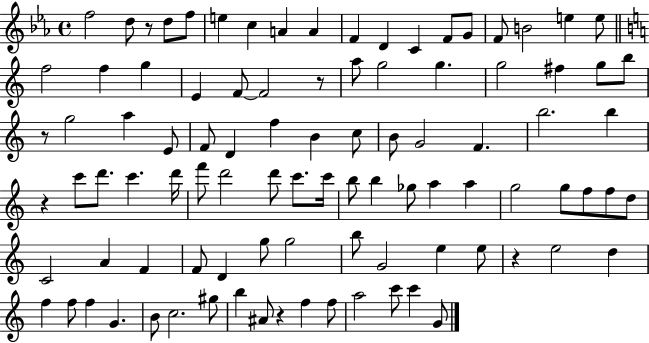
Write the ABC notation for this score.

X:1
T:
M:C
L:1/8
K:Eb
f4 d z d f | =e2 c2 =A2 =A2 | F2 D2 C2 F G | F =B4 =e2 =e ||
K:C
f4 f2 g2 | E2 F- F4 z | a g4 g3 | g4 ^f2 g b |
z g4 a2 E | F D2 f2 B2 c | B G4 F3 | b6 b2 |
z2 c' d'3/2 c'3 d'/2 | f' d'4 d' c'3/2 c'/2 | b b2 _g a2 a2 | g4 g f f d |
C4 A2 F2 | F D2 g g4 | b G4 e2 e | z2 e4 d2 |
f2 f f2 G3 | B c6 ^g | b2 ^A z2 f2 f | a4 c' c'2 G |]